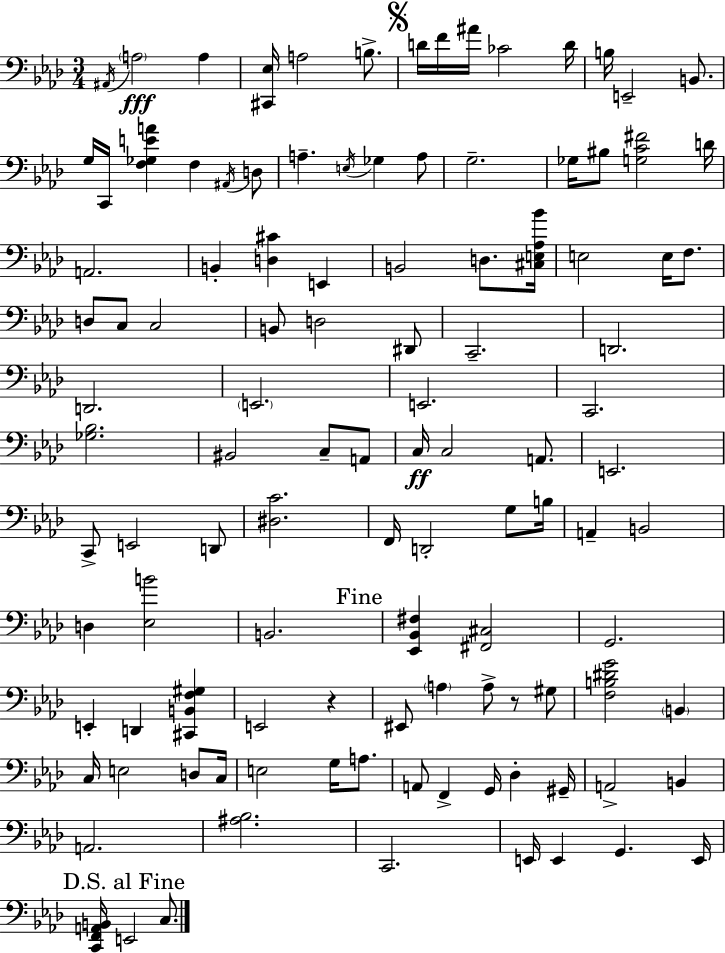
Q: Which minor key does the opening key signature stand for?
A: F minor